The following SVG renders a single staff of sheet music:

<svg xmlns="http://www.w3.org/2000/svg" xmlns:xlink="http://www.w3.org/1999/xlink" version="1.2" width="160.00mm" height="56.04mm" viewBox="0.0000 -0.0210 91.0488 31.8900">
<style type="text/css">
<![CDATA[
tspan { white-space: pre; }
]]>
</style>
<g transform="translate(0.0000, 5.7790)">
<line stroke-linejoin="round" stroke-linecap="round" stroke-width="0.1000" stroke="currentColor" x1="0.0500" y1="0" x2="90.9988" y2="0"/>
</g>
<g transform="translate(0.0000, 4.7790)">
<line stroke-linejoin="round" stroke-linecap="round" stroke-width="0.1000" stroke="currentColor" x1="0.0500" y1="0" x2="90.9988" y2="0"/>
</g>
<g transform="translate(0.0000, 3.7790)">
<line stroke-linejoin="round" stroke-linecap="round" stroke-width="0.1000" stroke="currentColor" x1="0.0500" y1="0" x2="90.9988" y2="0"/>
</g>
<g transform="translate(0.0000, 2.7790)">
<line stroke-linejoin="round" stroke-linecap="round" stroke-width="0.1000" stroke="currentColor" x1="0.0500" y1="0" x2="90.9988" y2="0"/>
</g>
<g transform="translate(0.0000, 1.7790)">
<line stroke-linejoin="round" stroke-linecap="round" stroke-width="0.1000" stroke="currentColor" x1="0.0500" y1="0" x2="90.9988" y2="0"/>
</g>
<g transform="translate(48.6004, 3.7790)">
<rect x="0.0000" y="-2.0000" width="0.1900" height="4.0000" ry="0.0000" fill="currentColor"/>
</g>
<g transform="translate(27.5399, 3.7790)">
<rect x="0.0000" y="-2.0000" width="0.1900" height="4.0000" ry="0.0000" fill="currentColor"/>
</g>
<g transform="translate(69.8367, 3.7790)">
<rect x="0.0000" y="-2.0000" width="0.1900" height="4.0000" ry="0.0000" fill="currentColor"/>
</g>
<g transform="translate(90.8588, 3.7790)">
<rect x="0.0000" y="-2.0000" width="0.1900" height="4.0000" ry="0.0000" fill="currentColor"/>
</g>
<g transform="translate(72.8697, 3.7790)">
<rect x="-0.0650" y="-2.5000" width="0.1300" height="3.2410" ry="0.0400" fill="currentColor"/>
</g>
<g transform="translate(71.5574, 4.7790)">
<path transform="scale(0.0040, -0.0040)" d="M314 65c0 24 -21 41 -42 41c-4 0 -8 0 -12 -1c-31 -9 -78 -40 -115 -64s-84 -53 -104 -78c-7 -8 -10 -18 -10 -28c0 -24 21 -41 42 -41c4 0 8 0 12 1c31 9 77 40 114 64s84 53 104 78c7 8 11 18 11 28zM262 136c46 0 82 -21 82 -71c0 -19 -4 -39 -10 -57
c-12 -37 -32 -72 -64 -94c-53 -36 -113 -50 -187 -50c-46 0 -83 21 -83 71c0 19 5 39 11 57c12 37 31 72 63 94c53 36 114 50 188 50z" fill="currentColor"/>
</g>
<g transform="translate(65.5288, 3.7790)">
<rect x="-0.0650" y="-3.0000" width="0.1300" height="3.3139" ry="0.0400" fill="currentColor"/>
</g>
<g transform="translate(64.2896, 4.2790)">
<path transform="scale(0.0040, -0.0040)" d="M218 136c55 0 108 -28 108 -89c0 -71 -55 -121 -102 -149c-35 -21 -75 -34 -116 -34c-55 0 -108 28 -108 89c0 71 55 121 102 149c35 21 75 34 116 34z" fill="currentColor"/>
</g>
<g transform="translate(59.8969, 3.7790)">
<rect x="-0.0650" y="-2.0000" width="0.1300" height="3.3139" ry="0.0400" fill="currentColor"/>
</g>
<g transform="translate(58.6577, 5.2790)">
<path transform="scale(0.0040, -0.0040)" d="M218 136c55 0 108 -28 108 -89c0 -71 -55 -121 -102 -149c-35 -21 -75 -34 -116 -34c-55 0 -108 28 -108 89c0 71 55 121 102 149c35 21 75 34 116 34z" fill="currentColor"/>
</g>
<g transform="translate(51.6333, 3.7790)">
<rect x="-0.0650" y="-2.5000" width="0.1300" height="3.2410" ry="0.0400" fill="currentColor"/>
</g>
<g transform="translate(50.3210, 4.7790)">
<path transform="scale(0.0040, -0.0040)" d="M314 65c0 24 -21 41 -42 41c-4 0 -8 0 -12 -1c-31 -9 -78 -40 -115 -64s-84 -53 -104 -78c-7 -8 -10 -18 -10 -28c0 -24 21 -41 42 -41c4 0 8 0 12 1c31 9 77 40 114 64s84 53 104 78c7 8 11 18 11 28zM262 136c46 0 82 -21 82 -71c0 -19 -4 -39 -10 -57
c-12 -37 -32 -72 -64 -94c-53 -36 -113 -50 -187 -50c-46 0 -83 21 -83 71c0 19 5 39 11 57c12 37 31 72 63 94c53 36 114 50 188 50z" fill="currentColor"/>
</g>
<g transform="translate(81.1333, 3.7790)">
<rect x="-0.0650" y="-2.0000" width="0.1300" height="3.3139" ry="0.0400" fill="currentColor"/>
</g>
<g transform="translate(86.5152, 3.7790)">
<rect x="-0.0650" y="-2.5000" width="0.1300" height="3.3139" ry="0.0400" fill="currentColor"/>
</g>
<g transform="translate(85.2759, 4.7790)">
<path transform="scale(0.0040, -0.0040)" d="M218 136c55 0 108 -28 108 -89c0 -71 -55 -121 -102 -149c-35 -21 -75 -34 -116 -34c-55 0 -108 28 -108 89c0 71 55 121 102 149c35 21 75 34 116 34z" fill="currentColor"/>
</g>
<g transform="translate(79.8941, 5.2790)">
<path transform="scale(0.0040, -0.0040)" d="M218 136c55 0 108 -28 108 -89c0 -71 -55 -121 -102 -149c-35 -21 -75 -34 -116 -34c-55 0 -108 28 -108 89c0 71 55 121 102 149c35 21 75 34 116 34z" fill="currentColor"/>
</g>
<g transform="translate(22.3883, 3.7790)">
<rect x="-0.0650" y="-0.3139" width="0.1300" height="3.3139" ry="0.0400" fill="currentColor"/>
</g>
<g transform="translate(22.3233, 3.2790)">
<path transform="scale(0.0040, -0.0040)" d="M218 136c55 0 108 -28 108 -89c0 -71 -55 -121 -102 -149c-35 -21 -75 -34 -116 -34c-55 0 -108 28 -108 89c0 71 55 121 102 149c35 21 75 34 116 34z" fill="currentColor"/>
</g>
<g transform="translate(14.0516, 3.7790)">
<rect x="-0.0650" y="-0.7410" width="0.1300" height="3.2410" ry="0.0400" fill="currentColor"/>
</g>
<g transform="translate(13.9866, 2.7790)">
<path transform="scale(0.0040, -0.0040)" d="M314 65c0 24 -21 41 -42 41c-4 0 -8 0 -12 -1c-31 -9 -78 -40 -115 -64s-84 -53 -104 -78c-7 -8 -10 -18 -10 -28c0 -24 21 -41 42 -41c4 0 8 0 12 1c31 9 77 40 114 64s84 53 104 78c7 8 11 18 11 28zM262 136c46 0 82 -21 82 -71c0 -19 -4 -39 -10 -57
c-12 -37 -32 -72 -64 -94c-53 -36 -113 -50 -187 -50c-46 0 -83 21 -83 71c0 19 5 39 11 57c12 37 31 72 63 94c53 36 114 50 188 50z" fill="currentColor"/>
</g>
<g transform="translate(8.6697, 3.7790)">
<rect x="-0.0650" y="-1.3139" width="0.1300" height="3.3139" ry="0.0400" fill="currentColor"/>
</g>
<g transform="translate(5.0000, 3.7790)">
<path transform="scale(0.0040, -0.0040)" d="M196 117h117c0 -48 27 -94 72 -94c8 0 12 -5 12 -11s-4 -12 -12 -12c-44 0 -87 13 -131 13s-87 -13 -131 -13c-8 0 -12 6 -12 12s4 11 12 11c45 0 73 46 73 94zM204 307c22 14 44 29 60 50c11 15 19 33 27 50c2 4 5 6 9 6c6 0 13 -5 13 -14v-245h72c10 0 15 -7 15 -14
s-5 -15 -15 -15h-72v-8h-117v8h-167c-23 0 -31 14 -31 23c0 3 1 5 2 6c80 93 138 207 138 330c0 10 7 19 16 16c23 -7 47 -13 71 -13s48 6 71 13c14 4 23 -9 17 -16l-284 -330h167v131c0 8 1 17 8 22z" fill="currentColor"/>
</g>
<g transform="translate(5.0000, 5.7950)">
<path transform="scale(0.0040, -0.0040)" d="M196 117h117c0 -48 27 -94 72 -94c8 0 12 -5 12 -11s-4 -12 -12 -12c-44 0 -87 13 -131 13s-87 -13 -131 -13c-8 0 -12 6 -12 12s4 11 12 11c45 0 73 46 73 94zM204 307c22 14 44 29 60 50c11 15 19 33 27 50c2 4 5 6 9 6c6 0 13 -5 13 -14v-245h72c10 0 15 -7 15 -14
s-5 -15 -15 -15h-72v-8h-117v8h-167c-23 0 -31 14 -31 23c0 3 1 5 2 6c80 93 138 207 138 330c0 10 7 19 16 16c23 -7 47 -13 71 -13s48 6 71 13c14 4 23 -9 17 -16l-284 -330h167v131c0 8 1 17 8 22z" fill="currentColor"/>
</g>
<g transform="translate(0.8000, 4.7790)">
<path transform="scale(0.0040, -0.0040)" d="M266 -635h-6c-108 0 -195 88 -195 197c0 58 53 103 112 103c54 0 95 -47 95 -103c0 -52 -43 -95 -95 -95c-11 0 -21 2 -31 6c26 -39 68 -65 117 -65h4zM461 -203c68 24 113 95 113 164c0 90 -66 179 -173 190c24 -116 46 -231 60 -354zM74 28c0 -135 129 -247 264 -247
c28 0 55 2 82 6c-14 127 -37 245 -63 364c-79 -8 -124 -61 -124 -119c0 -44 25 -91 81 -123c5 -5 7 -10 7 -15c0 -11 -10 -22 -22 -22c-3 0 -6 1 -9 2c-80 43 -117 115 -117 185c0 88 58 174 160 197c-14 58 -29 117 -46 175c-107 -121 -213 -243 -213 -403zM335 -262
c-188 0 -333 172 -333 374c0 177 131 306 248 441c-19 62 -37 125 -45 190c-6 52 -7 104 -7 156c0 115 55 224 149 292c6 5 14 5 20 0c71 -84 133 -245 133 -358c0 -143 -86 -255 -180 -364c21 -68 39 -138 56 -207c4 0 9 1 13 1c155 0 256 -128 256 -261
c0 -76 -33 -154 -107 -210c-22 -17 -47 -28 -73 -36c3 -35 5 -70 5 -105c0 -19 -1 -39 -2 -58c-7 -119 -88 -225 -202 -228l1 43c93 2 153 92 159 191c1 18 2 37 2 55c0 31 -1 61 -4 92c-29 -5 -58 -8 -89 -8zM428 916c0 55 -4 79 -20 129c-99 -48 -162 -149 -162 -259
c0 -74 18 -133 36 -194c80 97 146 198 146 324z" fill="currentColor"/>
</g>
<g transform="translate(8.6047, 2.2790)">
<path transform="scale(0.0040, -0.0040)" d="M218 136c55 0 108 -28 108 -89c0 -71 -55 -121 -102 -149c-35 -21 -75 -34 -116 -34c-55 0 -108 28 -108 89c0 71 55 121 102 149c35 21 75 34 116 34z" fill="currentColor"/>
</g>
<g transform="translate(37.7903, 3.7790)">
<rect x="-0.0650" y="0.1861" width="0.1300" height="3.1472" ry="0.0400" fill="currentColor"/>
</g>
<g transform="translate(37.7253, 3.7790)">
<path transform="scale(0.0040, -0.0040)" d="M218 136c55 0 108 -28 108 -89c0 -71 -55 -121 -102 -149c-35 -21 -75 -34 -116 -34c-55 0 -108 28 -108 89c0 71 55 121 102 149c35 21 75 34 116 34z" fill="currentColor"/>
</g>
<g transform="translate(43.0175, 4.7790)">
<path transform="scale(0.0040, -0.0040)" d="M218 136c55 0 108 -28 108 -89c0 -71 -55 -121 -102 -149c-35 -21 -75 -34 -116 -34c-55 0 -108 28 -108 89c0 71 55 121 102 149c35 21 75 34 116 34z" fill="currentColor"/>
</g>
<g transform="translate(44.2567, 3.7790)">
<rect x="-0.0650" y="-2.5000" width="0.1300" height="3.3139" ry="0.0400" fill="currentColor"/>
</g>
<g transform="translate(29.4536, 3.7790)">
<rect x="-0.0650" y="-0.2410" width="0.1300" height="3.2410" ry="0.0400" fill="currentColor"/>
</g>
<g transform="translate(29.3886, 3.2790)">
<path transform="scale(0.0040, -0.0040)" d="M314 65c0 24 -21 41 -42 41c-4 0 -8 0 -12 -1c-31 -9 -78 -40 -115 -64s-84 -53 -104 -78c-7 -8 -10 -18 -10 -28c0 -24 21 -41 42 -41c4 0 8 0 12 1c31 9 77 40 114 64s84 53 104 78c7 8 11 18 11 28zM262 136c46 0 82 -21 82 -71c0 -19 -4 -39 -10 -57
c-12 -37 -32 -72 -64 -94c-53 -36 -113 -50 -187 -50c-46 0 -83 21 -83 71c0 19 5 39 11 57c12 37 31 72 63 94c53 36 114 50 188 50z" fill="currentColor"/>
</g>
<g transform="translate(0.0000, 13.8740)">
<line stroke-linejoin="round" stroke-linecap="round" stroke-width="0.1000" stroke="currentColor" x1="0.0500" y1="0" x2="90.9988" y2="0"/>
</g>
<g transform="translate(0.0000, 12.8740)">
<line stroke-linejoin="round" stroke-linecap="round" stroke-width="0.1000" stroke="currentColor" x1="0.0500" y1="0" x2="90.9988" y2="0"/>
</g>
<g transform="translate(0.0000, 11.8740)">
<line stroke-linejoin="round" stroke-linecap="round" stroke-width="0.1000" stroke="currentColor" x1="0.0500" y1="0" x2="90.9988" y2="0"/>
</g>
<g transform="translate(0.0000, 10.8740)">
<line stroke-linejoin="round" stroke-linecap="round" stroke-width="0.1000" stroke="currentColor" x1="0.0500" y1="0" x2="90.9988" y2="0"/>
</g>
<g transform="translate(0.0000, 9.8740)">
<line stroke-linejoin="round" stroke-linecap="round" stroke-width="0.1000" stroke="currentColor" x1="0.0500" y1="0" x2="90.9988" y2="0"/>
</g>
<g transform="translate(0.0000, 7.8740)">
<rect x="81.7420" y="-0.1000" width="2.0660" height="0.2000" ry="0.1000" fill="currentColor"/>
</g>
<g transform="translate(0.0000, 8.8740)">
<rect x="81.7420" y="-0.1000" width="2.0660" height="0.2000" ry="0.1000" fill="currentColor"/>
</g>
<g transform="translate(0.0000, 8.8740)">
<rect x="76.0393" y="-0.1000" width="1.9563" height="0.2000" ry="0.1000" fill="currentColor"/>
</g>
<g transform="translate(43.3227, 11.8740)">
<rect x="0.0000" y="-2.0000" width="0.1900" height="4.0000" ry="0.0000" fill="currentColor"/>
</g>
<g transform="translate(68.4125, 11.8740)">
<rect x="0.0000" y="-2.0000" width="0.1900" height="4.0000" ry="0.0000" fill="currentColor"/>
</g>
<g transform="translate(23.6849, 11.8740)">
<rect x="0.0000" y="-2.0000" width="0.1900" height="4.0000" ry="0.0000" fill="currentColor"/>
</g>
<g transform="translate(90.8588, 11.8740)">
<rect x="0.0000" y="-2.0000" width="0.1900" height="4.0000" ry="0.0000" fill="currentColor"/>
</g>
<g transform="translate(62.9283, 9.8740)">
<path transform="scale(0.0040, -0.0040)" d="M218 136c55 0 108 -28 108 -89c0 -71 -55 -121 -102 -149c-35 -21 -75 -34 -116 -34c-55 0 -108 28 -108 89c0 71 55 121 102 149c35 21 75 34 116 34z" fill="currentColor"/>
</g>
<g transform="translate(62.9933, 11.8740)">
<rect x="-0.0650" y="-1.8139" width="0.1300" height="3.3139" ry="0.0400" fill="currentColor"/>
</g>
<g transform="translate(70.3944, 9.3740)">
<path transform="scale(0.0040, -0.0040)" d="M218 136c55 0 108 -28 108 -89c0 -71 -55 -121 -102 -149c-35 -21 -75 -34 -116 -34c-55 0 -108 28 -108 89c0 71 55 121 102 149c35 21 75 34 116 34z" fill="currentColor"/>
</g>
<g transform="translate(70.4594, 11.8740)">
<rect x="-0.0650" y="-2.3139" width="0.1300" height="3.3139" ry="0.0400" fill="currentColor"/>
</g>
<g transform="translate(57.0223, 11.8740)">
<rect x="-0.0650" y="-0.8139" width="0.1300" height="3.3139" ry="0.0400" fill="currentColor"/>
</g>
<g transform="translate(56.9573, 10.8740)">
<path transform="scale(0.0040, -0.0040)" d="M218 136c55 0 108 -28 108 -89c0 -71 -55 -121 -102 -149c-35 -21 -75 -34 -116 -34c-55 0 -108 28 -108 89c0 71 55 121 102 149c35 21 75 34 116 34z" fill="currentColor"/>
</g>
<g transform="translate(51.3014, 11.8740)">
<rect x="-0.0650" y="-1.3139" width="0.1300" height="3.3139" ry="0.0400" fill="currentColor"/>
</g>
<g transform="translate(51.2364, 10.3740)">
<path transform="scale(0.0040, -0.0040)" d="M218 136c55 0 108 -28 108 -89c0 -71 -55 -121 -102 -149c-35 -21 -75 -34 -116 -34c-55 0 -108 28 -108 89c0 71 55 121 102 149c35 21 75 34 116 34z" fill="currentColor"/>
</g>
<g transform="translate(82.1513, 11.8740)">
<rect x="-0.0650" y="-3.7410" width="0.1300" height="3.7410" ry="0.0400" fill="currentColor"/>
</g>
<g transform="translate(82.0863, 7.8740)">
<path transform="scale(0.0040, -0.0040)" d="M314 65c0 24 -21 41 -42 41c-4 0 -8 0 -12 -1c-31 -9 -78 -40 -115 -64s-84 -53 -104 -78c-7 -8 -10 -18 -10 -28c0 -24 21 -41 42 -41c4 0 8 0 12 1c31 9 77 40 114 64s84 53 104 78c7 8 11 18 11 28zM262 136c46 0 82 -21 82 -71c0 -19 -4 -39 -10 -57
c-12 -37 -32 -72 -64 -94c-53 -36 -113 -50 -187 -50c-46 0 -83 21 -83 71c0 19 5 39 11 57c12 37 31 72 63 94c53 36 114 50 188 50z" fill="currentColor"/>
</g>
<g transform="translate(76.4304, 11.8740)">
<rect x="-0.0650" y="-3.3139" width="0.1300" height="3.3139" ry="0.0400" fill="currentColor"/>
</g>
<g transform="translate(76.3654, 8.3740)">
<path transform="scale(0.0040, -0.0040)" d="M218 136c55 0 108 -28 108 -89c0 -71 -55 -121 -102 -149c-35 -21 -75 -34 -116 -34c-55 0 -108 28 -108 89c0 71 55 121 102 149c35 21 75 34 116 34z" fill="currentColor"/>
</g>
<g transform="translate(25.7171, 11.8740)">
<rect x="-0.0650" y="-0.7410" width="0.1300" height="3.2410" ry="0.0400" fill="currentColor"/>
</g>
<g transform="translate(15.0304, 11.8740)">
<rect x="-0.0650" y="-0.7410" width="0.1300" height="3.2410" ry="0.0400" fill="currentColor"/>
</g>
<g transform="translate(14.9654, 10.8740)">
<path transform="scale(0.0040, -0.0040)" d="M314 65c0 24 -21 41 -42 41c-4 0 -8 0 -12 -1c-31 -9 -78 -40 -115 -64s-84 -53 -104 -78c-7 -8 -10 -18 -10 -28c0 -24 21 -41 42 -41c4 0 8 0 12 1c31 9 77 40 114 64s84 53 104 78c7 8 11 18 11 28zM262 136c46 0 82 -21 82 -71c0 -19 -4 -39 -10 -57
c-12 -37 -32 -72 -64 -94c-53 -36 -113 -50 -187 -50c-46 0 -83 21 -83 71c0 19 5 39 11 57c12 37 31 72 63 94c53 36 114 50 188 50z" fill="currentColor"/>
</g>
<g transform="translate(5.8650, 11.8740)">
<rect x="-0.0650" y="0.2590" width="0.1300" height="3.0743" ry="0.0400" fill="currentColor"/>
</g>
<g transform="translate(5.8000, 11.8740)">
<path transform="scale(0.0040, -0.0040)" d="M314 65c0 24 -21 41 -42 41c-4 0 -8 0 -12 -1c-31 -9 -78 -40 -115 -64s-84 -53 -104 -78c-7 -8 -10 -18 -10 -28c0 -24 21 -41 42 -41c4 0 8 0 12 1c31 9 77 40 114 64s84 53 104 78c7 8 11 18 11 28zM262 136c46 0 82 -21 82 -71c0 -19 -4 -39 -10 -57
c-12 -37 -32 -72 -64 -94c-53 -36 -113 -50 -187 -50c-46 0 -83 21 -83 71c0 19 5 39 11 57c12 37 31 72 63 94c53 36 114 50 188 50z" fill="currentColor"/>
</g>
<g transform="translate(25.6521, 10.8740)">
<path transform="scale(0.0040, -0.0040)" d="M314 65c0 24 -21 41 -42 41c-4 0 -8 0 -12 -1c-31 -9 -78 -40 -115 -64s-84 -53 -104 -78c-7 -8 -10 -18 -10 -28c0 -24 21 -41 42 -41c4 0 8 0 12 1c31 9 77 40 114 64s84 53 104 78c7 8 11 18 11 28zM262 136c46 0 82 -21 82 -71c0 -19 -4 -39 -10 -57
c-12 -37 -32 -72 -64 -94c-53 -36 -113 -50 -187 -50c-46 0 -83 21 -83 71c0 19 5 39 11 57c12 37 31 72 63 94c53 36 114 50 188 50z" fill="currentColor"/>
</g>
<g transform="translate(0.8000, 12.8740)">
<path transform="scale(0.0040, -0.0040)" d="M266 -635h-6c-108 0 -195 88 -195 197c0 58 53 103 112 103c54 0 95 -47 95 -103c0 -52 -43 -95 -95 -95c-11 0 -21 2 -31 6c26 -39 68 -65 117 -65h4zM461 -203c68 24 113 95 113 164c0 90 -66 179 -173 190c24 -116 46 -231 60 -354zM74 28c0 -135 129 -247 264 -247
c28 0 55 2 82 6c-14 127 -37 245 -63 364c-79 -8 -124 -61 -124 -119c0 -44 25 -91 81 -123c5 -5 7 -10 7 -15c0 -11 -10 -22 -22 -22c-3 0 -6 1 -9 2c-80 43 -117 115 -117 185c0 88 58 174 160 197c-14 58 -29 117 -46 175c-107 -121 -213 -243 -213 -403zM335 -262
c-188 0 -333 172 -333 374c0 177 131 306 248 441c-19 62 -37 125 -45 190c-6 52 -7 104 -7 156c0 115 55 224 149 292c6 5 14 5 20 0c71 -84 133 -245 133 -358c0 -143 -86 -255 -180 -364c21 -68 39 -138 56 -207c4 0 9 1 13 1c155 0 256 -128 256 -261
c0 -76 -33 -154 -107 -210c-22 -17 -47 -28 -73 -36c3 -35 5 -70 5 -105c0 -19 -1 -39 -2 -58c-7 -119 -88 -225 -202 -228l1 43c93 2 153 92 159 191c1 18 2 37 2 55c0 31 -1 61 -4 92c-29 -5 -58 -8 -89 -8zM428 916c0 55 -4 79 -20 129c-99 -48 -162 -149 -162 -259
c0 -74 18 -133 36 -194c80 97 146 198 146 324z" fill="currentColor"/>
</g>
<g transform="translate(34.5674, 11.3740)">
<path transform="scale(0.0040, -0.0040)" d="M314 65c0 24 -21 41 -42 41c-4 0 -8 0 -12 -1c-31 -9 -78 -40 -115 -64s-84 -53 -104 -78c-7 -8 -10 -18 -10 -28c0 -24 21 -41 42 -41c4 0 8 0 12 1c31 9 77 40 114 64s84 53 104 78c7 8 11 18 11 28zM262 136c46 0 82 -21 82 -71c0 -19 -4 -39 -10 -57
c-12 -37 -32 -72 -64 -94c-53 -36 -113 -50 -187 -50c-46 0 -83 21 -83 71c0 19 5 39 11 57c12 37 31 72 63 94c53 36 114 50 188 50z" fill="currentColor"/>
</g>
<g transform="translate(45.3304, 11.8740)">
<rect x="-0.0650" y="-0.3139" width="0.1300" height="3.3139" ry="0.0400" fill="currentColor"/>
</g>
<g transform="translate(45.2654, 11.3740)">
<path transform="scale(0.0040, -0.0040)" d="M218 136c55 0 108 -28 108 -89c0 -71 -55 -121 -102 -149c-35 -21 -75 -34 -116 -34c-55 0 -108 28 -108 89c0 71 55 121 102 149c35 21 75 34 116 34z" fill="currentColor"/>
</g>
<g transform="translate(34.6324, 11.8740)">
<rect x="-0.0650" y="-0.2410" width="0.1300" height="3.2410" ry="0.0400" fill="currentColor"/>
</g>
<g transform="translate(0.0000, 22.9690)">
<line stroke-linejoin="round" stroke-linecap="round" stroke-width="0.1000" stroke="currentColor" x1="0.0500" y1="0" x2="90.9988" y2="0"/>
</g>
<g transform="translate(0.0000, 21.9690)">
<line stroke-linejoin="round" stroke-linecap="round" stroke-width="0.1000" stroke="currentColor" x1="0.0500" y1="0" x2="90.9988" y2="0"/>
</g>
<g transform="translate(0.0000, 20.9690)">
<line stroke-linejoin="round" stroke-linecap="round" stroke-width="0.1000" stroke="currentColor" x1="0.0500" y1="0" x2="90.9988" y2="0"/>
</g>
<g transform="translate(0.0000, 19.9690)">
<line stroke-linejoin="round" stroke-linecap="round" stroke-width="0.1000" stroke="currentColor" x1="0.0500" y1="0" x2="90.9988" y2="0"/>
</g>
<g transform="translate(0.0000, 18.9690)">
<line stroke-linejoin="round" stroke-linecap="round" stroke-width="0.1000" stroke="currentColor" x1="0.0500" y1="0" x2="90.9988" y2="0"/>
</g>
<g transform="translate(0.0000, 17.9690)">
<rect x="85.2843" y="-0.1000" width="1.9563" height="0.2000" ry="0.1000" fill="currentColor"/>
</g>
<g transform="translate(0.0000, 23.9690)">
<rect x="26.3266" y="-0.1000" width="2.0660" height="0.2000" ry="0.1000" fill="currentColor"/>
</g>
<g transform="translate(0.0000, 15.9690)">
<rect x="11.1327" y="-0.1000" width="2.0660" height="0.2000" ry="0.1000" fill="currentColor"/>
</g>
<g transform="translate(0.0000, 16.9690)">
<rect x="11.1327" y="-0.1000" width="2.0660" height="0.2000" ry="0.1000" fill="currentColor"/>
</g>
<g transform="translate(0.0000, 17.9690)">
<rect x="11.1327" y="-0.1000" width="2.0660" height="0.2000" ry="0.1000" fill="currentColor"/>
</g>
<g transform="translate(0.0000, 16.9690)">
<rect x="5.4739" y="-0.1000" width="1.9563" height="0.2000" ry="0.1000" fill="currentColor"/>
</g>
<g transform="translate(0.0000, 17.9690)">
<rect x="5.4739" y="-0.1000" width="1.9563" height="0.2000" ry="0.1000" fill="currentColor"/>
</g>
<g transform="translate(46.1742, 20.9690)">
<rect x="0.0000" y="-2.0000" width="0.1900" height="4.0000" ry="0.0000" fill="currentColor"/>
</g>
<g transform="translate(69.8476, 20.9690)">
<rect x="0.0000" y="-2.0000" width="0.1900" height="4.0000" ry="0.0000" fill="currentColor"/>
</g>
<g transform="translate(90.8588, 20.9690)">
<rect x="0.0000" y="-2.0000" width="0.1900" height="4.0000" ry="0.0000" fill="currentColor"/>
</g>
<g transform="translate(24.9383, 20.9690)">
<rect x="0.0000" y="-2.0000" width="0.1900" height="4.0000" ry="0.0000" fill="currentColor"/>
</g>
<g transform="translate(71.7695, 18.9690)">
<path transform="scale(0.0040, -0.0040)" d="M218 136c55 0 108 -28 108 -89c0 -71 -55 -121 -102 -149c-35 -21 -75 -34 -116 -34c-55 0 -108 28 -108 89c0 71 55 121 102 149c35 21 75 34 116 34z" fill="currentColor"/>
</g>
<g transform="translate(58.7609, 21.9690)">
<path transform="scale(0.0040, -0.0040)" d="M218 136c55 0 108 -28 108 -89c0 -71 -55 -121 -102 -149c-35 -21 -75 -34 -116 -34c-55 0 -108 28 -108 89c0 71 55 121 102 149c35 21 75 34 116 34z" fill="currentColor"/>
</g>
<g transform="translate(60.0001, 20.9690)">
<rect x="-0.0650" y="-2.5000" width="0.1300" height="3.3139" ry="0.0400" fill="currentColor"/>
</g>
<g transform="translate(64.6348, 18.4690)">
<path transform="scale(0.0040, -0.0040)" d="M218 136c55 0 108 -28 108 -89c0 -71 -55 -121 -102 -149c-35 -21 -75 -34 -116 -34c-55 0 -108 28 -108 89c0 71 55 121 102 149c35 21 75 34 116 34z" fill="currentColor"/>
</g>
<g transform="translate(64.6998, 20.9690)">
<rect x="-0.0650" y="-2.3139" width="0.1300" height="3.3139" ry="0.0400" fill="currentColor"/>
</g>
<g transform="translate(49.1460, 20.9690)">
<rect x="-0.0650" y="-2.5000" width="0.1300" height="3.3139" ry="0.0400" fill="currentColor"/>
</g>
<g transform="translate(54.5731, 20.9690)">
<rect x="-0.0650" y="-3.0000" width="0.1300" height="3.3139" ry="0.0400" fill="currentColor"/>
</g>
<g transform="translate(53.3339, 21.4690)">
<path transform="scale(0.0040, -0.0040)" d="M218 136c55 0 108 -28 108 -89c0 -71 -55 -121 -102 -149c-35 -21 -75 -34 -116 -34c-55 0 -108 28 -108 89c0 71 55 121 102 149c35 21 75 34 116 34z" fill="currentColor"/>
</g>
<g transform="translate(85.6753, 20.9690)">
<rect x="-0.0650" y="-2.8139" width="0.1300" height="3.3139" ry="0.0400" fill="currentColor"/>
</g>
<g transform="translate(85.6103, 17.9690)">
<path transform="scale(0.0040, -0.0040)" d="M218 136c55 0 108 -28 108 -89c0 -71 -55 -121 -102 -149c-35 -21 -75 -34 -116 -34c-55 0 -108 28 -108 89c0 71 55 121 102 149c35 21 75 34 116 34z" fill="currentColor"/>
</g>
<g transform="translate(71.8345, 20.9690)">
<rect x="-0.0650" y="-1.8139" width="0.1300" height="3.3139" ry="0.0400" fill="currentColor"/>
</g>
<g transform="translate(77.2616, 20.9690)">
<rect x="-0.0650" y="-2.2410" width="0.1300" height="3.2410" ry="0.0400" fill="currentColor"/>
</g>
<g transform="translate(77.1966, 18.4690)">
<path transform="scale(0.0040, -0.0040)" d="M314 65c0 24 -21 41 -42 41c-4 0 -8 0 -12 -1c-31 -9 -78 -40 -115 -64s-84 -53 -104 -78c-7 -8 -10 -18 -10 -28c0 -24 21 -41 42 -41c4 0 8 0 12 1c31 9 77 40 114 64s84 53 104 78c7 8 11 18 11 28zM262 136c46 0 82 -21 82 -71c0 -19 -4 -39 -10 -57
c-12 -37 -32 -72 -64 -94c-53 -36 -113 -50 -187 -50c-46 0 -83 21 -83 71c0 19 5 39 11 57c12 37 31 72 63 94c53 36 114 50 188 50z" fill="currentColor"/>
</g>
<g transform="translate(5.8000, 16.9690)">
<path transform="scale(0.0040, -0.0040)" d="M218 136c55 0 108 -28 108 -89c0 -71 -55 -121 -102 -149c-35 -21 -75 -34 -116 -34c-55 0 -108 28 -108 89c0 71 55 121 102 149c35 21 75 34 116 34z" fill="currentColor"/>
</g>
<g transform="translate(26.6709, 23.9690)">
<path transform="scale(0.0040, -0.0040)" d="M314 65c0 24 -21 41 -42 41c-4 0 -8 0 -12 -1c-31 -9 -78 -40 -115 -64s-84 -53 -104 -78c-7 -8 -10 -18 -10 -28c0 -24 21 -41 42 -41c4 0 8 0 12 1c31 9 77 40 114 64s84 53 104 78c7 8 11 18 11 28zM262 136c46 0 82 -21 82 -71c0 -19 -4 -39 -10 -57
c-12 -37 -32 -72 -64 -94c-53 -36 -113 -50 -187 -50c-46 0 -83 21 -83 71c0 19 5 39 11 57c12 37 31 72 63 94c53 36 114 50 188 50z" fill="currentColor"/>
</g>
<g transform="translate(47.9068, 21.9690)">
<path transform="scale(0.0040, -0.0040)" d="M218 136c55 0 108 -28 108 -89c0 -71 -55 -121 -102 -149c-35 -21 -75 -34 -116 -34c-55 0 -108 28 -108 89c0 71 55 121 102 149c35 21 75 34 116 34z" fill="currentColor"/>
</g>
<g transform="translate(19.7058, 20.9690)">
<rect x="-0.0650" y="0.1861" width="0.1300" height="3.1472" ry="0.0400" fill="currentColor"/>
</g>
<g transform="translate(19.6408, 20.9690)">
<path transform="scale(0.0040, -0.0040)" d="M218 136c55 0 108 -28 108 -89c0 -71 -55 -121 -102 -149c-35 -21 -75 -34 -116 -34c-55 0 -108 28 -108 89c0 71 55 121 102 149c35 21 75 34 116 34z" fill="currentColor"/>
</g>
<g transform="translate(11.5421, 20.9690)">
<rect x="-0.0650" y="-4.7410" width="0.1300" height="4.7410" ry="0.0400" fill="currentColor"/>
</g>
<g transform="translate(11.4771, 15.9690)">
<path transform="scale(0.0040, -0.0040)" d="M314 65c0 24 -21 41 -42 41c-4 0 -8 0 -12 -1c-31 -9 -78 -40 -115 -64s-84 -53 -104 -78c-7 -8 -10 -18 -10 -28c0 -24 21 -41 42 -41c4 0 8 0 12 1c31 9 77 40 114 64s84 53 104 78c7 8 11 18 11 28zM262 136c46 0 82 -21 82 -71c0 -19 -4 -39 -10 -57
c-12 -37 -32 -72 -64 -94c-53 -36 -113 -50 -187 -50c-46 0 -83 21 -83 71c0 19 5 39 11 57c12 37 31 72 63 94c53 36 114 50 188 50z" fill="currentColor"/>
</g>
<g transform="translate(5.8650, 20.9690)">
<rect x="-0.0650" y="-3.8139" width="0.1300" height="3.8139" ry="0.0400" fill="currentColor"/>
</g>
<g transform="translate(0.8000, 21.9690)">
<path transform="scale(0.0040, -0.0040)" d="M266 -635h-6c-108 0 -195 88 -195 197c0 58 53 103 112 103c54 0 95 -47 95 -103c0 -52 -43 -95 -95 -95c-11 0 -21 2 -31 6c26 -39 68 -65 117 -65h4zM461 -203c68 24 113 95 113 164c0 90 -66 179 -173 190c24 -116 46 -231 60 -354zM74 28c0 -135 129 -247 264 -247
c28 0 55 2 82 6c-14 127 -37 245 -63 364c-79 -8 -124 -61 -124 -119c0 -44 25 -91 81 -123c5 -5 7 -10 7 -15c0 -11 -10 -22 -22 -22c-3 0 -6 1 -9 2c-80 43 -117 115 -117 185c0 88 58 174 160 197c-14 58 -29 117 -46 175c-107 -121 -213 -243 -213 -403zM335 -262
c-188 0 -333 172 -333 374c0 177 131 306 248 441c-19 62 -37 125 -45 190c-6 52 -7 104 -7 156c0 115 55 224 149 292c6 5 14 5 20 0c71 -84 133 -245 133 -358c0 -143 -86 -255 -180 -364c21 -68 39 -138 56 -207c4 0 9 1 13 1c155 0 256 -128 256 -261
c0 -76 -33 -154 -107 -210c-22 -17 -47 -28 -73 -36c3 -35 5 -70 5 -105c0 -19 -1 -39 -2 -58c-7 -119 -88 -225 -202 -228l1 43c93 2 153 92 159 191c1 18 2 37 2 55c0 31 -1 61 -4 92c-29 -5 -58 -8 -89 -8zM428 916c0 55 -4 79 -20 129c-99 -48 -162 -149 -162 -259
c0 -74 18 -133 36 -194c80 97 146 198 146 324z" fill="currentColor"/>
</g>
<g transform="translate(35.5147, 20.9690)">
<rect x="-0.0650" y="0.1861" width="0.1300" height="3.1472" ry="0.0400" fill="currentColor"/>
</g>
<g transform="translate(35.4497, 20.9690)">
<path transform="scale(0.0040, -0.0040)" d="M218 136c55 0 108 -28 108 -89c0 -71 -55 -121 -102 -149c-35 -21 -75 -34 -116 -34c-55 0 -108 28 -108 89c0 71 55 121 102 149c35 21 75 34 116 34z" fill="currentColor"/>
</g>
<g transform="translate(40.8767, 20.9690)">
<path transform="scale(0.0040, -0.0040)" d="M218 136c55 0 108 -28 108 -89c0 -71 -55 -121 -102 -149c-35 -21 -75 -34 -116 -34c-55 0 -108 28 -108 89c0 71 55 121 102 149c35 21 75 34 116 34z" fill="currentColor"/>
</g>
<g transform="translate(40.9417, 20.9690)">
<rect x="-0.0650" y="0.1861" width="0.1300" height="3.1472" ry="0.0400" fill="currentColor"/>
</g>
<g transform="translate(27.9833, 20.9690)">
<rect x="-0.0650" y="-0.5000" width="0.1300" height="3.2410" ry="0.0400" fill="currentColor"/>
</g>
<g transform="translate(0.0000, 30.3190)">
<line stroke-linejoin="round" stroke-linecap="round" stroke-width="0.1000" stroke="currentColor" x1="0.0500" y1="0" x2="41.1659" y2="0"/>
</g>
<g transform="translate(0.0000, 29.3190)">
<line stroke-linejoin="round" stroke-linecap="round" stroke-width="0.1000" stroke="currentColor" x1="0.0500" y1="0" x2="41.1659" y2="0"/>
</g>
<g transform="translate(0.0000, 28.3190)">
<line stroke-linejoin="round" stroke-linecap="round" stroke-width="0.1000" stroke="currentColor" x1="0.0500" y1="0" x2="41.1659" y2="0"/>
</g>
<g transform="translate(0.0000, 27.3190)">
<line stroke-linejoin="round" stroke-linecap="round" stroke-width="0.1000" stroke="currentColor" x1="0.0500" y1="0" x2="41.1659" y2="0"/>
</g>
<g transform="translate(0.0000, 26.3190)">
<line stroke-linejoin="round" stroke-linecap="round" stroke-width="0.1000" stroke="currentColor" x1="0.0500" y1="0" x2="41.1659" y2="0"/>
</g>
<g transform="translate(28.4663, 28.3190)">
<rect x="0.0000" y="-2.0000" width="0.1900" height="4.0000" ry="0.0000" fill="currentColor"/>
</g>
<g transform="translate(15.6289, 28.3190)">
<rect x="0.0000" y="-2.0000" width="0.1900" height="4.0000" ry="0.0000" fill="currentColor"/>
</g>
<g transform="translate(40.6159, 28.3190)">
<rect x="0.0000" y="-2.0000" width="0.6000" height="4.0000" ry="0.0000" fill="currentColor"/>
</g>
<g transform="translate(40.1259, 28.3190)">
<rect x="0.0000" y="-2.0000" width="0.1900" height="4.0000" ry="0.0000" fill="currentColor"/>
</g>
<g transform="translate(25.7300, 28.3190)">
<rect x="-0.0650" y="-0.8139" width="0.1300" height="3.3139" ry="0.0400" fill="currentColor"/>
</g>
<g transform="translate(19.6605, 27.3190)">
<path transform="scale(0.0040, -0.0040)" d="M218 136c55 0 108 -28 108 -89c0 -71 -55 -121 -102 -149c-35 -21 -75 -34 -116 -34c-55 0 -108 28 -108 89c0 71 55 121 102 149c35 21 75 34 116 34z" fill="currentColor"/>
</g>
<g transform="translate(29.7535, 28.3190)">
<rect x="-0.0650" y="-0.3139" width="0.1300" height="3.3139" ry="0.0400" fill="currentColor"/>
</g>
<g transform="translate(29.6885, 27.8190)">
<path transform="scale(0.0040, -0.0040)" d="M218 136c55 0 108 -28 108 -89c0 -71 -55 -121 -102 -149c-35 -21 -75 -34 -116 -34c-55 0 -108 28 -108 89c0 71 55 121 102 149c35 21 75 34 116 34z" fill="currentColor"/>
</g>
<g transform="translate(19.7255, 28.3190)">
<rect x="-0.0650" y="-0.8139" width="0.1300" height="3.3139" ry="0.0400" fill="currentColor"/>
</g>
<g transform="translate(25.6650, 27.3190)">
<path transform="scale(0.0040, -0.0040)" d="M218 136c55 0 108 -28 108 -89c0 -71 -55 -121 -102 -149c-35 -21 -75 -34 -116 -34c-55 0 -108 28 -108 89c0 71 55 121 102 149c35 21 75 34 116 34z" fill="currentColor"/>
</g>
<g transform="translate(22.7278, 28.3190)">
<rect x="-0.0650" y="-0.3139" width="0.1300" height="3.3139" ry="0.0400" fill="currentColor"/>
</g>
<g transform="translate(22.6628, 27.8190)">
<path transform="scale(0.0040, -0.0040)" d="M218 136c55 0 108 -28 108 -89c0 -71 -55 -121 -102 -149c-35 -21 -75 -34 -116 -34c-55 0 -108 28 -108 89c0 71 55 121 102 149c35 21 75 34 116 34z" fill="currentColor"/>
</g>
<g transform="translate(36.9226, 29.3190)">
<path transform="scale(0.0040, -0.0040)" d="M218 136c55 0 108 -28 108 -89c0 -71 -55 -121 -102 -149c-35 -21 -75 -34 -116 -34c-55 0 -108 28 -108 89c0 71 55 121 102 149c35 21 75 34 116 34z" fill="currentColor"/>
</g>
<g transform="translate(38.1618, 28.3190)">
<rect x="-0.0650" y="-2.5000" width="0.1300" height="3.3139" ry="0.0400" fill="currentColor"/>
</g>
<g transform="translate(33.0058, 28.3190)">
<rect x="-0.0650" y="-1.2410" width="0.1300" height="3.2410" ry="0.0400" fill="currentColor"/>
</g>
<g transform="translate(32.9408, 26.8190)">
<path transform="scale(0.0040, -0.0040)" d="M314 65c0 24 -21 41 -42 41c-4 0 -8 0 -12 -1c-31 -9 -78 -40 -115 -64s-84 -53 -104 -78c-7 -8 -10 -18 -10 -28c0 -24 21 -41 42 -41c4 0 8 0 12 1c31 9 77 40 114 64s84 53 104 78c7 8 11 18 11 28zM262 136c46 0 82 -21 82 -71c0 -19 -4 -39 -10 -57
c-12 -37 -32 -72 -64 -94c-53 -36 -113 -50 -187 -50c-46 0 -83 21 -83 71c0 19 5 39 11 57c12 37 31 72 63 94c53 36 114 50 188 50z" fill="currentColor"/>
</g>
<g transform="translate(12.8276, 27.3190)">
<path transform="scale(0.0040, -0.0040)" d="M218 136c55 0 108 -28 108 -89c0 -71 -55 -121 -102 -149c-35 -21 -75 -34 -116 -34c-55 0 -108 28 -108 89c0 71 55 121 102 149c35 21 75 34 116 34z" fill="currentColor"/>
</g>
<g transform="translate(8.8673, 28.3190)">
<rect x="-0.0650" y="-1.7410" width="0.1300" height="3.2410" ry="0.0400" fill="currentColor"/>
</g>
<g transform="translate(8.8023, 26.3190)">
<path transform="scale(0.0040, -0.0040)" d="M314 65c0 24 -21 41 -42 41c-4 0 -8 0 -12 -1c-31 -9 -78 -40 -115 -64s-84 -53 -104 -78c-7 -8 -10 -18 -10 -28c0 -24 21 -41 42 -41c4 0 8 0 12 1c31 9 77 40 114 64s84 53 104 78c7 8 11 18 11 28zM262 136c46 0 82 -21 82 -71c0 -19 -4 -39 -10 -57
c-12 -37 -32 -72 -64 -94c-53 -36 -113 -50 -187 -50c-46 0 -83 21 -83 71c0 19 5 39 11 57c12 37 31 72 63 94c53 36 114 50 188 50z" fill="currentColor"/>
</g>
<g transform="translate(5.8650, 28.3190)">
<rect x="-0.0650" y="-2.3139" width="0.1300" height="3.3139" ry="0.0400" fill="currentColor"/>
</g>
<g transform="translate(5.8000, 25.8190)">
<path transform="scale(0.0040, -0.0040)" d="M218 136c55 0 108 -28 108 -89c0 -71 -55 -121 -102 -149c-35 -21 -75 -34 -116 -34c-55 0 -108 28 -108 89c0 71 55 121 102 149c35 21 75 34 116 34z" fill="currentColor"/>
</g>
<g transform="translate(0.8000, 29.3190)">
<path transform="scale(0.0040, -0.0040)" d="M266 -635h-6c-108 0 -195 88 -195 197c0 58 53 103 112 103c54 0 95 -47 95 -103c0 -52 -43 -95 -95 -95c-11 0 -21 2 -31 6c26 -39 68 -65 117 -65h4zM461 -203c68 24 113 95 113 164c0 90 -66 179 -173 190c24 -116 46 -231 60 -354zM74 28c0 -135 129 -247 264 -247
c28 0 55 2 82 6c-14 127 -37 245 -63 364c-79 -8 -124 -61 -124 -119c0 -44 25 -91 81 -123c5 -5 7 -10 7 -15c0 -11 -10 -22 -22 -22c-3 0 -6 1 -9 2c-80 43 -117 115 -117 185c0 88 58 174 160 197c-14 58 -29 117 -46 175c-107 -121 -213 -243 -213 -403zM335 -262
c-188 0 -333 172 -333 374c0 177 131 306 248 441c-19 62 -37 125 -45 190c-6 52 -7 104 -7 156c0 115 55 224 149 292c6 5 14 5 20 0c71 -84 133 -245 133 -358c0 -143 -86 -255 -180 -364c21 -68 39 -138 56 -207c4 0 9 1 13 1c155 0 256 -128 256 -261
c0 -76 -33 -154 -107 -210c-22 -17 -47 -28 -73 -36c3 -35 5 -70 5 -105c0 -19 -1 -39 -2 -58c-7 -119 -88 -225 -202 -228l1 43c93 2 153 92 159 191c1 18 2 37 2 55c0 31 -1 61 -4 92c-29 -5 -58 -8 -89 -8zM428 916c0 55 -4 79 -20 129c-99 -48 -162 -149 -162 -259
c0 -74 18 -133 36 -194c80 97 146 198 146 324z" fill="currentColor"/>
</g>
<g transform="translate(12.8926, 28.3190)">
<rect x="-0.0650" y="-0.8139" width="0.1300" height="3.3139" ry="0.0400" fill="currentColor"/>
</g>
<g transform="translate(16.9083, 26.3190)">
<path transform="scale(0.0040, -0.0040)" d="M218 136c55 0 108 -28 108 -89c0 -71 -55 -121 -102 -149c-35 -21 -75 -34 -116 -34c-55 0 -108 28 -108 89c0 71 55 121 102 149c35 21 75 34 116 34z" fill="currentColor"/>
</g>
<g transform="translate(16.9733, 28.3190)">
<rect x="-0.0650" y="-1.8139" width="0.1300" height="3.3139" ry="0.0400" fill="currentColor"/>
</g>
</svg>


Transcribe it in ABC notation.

X:1
T:
M:4/4
L:1/8
K:C
e2 d4 c2 | c4 B2 G2 | G4 F2 A2 | G4 F2 G2 |
B4 d4 | d4 c4 | c2 e2 d2 f2 | g2 b2 c'4 |
c'2 e'4 B2 | C4 B2 B2 | G2 A2 G2 g2 | f2 g4 a2 |
g2 f4 d2 | f2 d2 c2 d2 | c2 e4 G2 |]